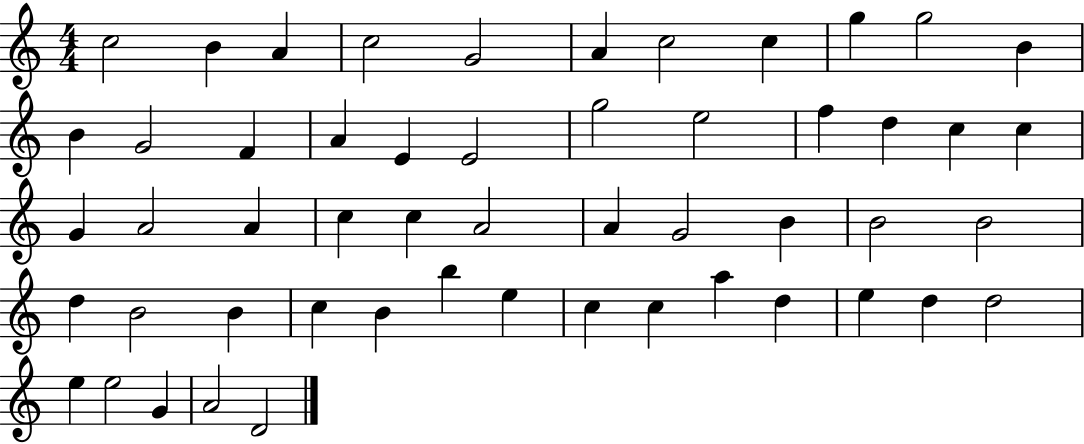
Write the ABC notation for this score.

X:1
T:
M:4/4
L:1/8
K:C
c4 B2 A2 | c4 G4 | A2 c4 c2 | g2 g4 B2 |
B2 G4 F2 | A2 E2 E4 | g4 e4 | f2 d2 c2 c2 |
G2 A4 A2 | c2 c2 A4 | A2 G4 B2 | B4 B4 |
d2 B4 B2 | c2 B2 b2 e2 | c2 c2 a2 d2 | e2 d2 d4 |
e2 e4 G2 | A4 D4 |]